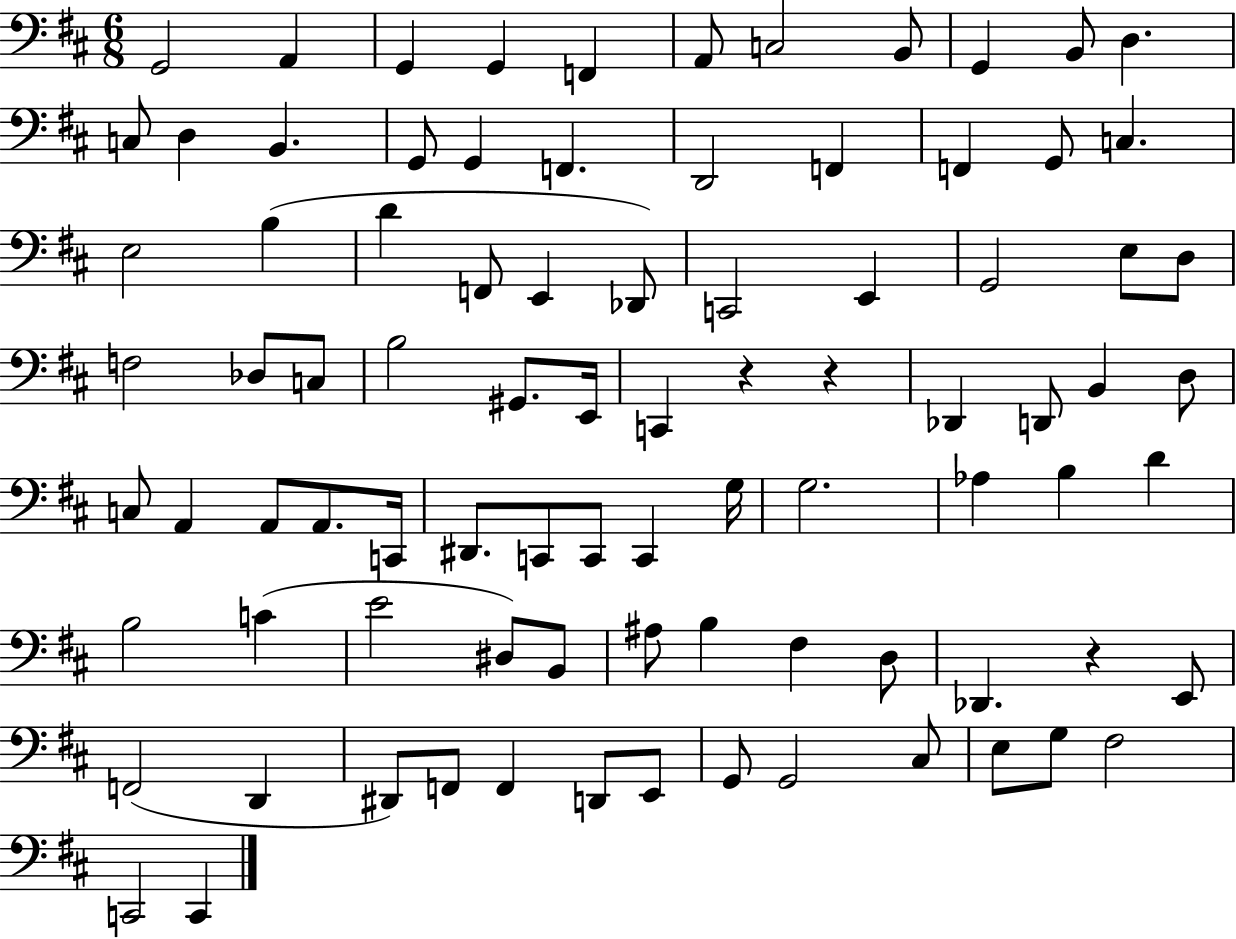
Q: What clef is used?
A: bass